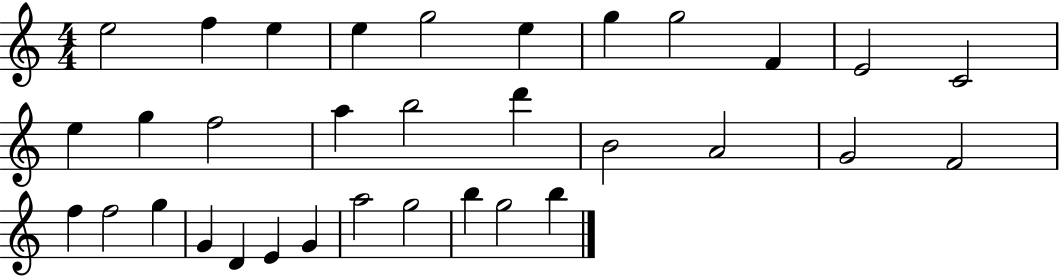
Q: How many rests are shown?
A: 0